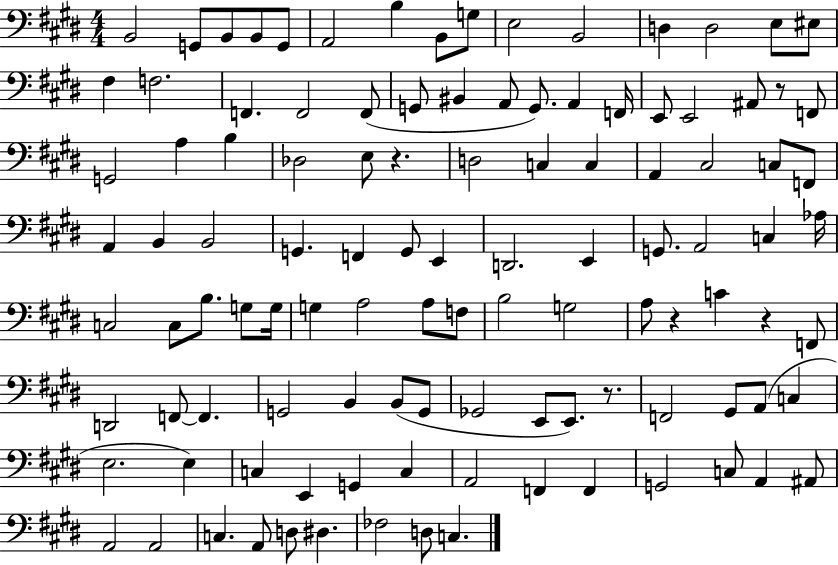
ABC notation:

X:1
T:
M:4/4
L:1/8
K:E clef=bass
B,,4 =G,, B,, B,, =G,, | A,,4 B,2 B,, =G, | E,4 B,,4 | =D,2 =D,4 E, ^E, |
F,2 =F,6 | =F,,3 =F,,4 (=F,, | =G,, ^B,,2 A,, =G,,3/2) A,,2 =F,,/2 | E,, E,,4 ^A,, z =F,, |
=G,,4 A,2 B,2 | _D,4 E, z3 | =D,4 =C,2 =C,2 | A,,2 C,4 =C, =F,, |
A,,2 B,,2 B,,4 | =G,,3 =F,,2 =G,, E,,2 | =D,,6 E,,2 | =G,,3/2 A,,4 =C,2 _A,/2 |
=C,4 =C, B,3/2 =G, =G,/2 | =G,2 A,4 A, =F, | B,4 =G,4 | A, z2 =C2 z2 =F,, |
=D,,4 =F,,- =F,,3 | =G,,4 B,,2 (B,, =G,, | _G,,4 E,, E,,3/2) z3/2 | =F,,4 G,, (A,, =C,2 |
E,6 E,2) | =C,2 E,,2 =G,,2 =C,2 | A,,4 =F,,2 =F,,2 | =G,,4 =C, A,,2 ^A,, |
A,,4 A,,4 | =C,3 A,, =D, ^D,3 | _F,4 =D, =C,3 |]